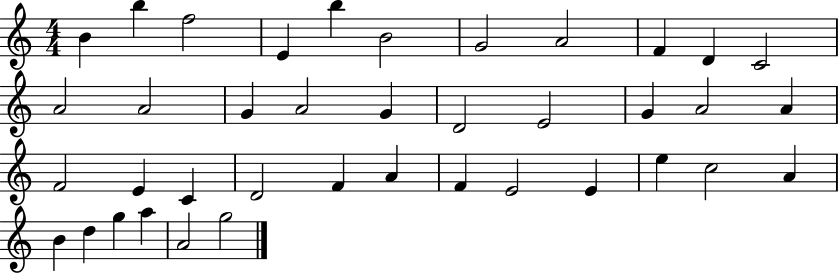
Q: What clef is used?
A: treble